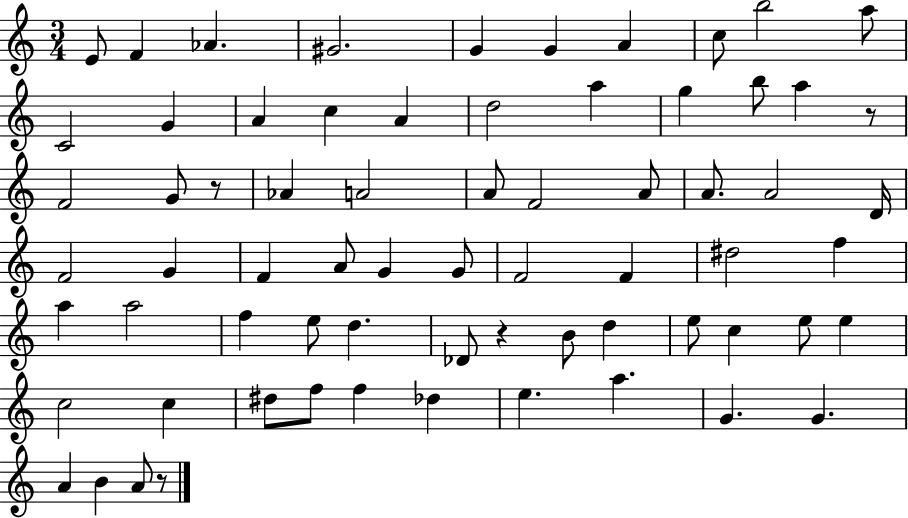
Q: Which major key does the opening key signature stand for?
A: C major